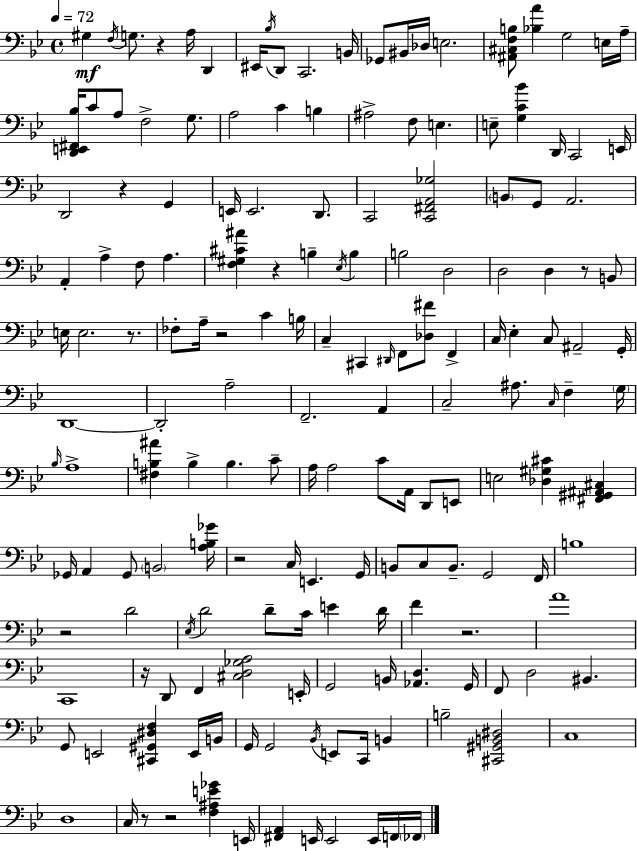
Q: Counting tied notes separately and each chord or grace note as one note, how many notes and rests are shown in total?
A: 171